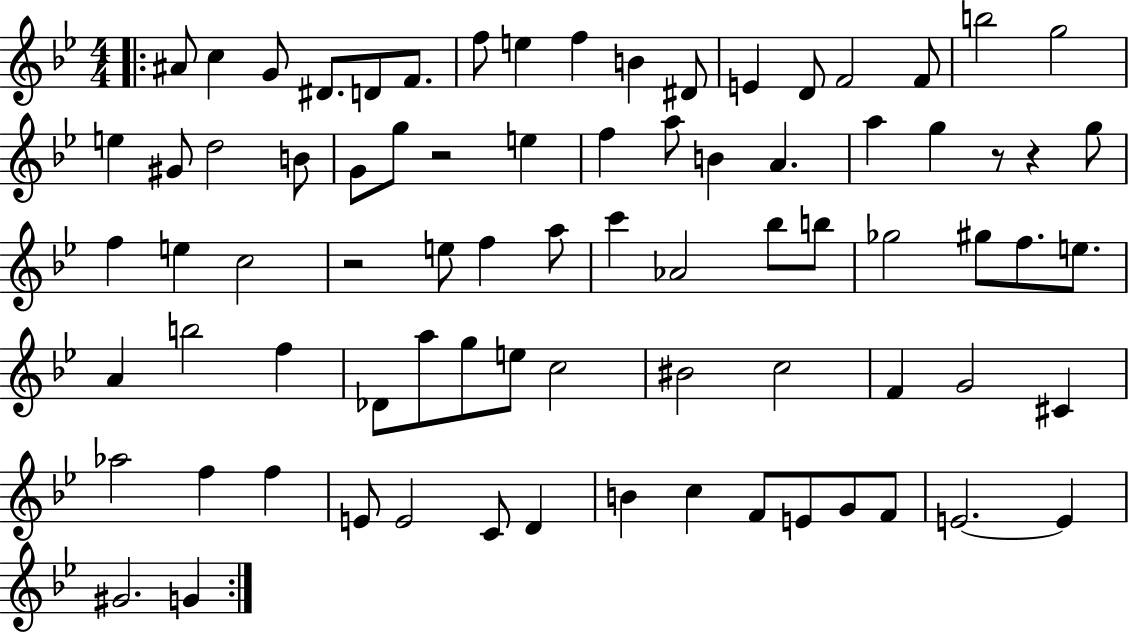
X:1
T:
M:4/4
L:1/8
K:Bb
|: ^A c2 G ^D3/2 =D F3/2 | f =e2 f2 =B2 ^D | =E2 D F4 F | =b4 g4 |
=e2 ^G d4 =B | G g z4 =e2 | f2 a =B2 A3 | a2 g2 z z2 g |
f2 =e2 c4 | z4 =e f2 a | c'2 _A4 b =b | _g4 ^g f3/2 =e3/2 |
A2 =b4 f2 | _D a g =e c4 | ^B4 c4 | F2 G4 ^C2 |
_a4 f2 f2 | =E =E4 C D2 | =B2 c2 F =E G F | =E6- =E2 |
^G6 =G2 :|